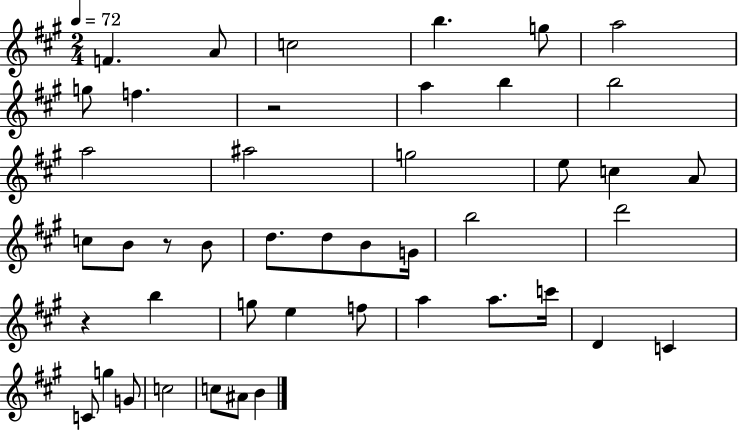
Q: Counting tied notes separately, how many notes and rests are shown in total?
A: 45